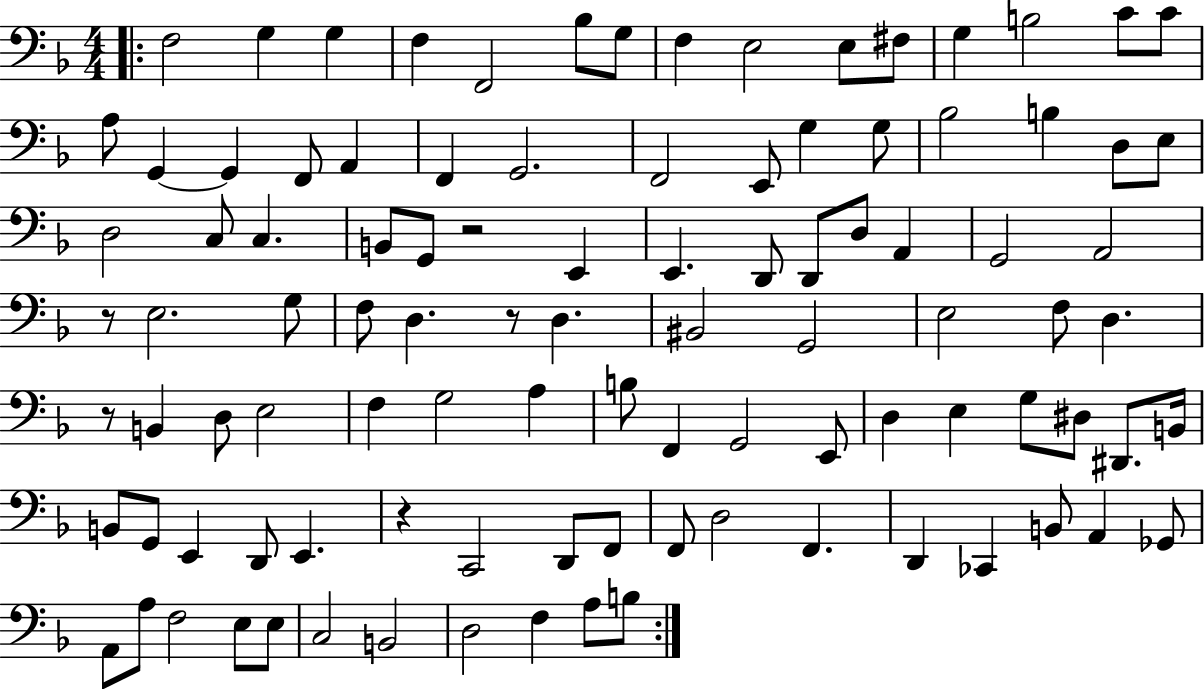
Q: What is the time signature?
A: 4/4